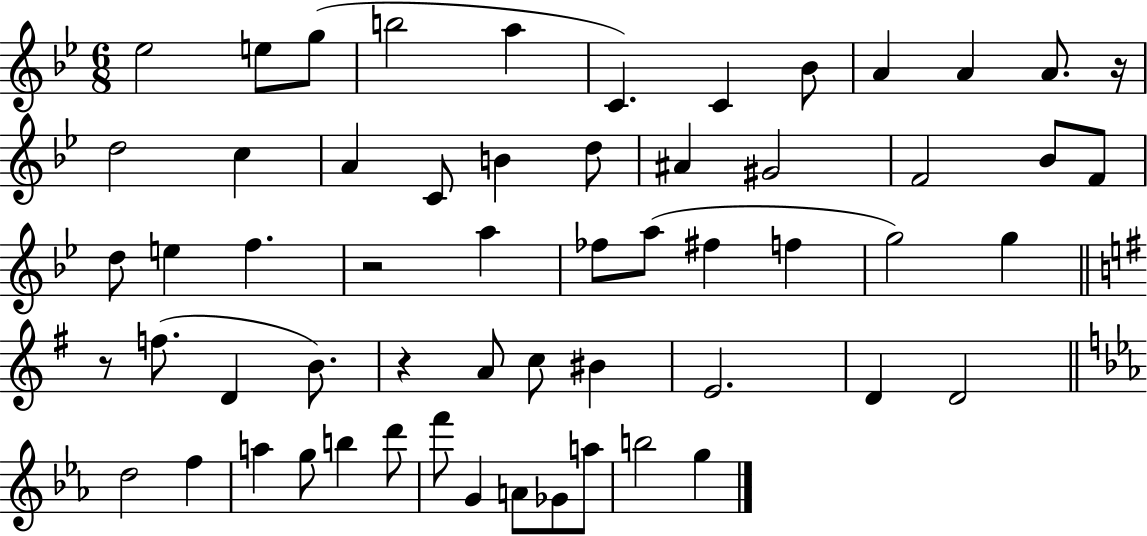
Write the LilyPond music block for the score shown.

{
  \clef treble
  \numericTimeSignature
  \time 6/8
  \key bes \major
  ees''2 e''8 g''8( | b''2 a''4 | c'4.) c'4 bes'8 | a'4 a'4 a'8. r16 | \break d''2 c''4 | a'4 c'8 b'4 d''8 | ais'4 gis'2 | f'2 bes'8 f'8 | \break d''8 e''4 f''4. | r2 a''4 | fes''8 a''8( fis''4 f''4 | g''2) g''4 | \break \bar "||" \break \key g \major r8 f''8.( d'4 b'8.) | r4 a'8 c''8 bis'4 | e'2. | d'4 d'2 | \break \bar "||" \break \key c \minor d''2 f''4 | a''4 g''8 b''4 d'''8 | f'''8 g'4 a'8 ges'8 a''8 | b''2 g''4 | \break \bar "|."
}